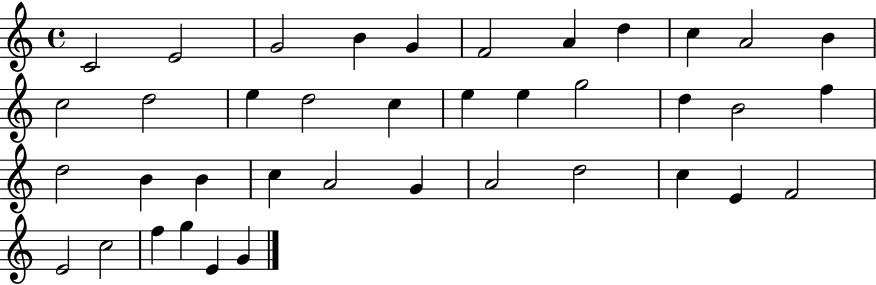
C4/h E4/h G4/h B4/q G4/q F4/h A4/q D5/q C5/q A4/h B4/q C5/h D5/h E5/q D5/h C5/q E5/q E5/q G5/h D5/q B4/h F5/q D5/h B4/q B4/q C5/q A4/h G4/q A4/h D5/h C5/q E4/q F4/h E4/h C5/h F5/q G5/q E4/q G4/q